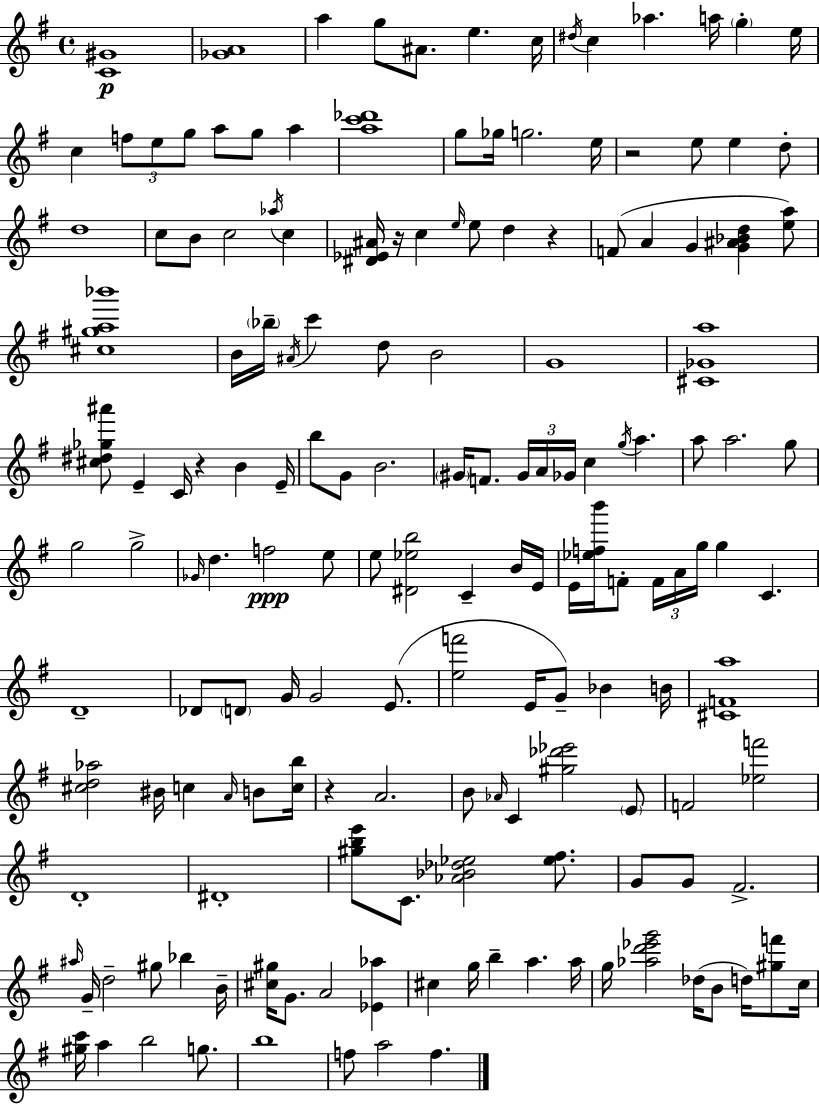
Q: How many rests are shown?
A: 5